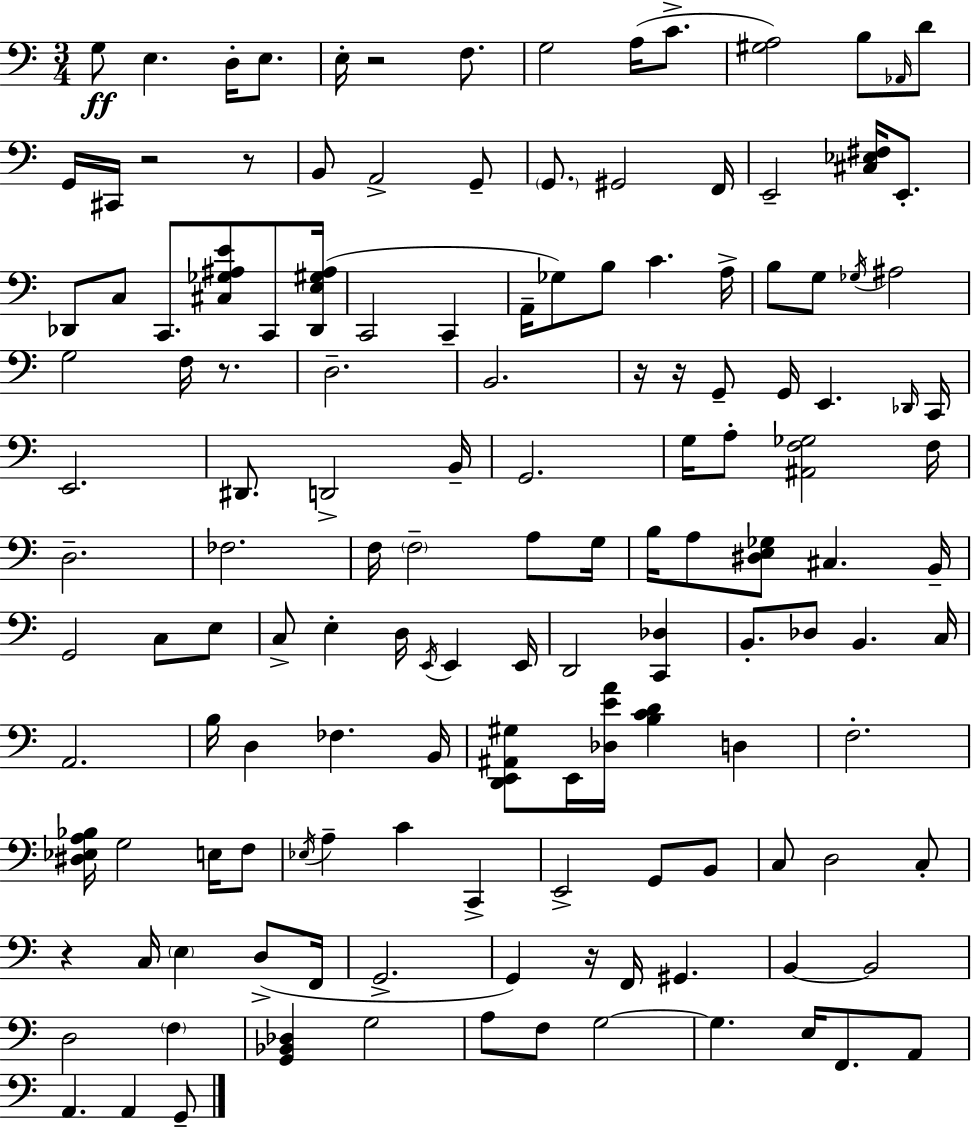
G3/e E3/q. D3/s E3/e. E3/s R/h F3/e. G3/h A3/s C4/e. [G#3,A3]/h B3/e {Ab2/s} D4/e G2/s C#2/s R/h R/e B2/e A2/h G2/e G2/e. G#2/h F2/s E2/h [C#3,Eb3,F#3]/s E2/e. Db2/e C3/e C2/e. [C#3,Gb3,A#3,E4]/e C2/e [Db2,E3,G#3,A#3]/s C2/h C2/q A2/s Gb3/e B3/e C4/q. A3/s B3/e G3/e {Gb3/s} A#3/h G3/h F3/s R/e. D3/h. B2/h. R/s R/s G2/e G2/s E2/q. {Db2/s} C2/s E2/h. D#2/e. D2/h B2/s G2/h. G3/s A3/e [A#2,F3,Gb3]/h F3/s D3/h. Fb3/h. F3/s F3/h A3/e G3/s B3/s A3/e [D#3,E3,Gb3]/e C#3/q. B2/s G2/h C3/e E3/e C3/e E3/q D3/s {E2/s} E2/q E2/s D2/h [C2,Db3]/q B2/e. Db3/e B2/q. C3/s A2/h. B3/s D3/q Fb3/q. B2/s [D2,E2,A#2,G#3]/e E2/s [Db3,E4,A4]/s [B3,C4,D4]/q D3/q F3/h. [D#3,Eb3,A3,Bb3]/s G3/h E3/s F3/e {Eb3/s} A3/q C4/q C2/q E2/h G2/e B2/e C3/e D3/h C3/e R/q C3/s E3/q D3/e F2/s G2/h. G2/q R/s F2/s G#2/q. B2/q B2/h D3/h F3/q [G2,Bb2,Db3]/q G3/h A3/e F3/e G3/h G3/q. E3/s F2/e. A2/e A2/q. A2/q G2/e